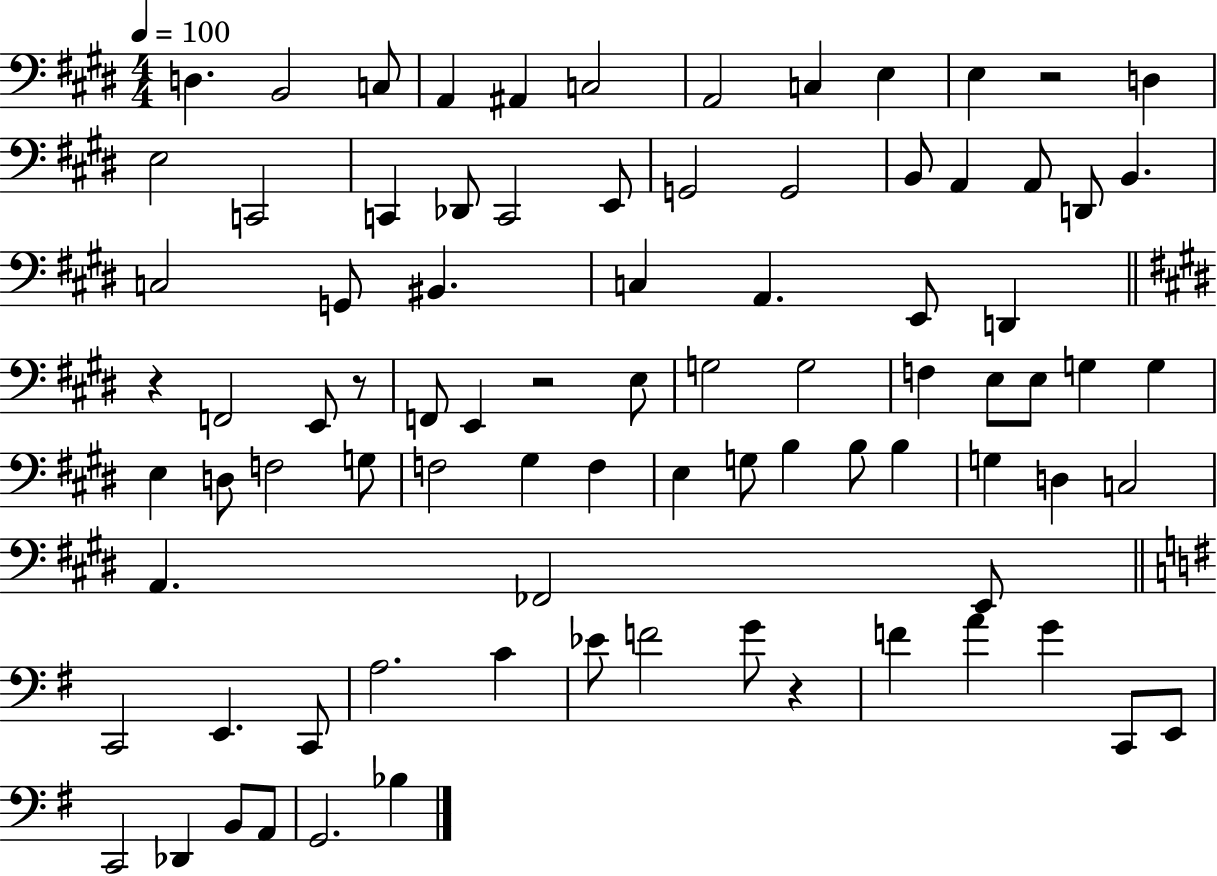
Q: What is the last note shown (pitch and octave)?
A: Bb3